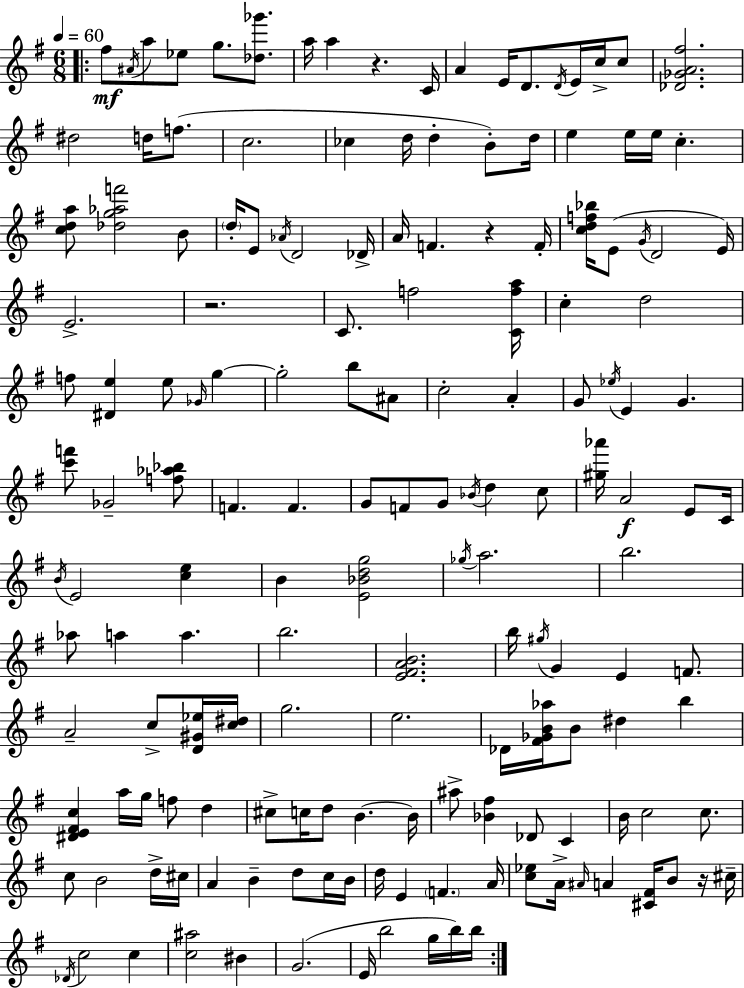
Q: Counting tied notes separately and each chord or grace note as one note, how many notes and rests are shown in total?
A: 162